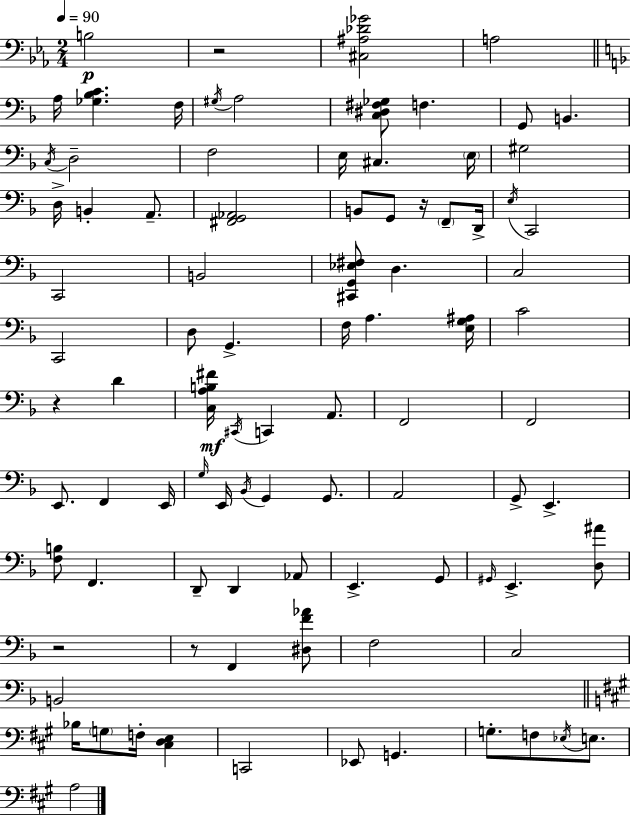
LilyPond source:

{
  \clef bass
  \numericTimeSignature
  \time 2/4
  \key ees \major
  \tempo 4 = 90
  b2\p | r2 | <cis ais des' ges'>2 | a2 | \break \bar "||" \break \key f \major a16 <ges bes c'>4. f16 | \acciaccatura { gis16 } a2 | <c dis fis ges>8 f4. | g,8 b,4. | \break \acciaccatura { c16 } d2-- | f2 | e16 cis4. \parenthesize e16 | gis2 | \break d16-> b,4-. a,8.-- | <fis, g, aes,>2 | b,8 g,8 r16 \parenthesize f,8-- d,16-> | \acciaccatura { e16 } c,2 | \break c,2 | b,2 | <cis, g, ees fis>8 d4. | c2 | \break c,2 | d8 g,4.-> | f16 a4. <e g ais>16 | c'2 | \break r4 d'4 | <c a b fis'>16\mf \acciaccatura { cis,16 } c,4 a,8. | f,2 | f,2 | \break e,8. f,4 e,16 | \grace { g16 } e,16 \acciaccatura { bes,16 } g,4 g,8. | a,2 | g,8-> e,4.-> | \break <f b>8 f,4. | d,8-- d,4 aes,8 | e,4.-> g,8 | \grace { gis,16 } e,4.-> <d ais'>8 | \break r2 | r8 f,4 <dis f' aes'>8 | f2 | c2 | \break b,2 | \bar "||" \break \key a \major bes16 \parenthesize g8 f16-. <cis d e>4 | c,2 | ees,8 g,4. | g8.-. f8 \acciaccatura { ees16 } e8. | \break a2 | \bar "|."
}